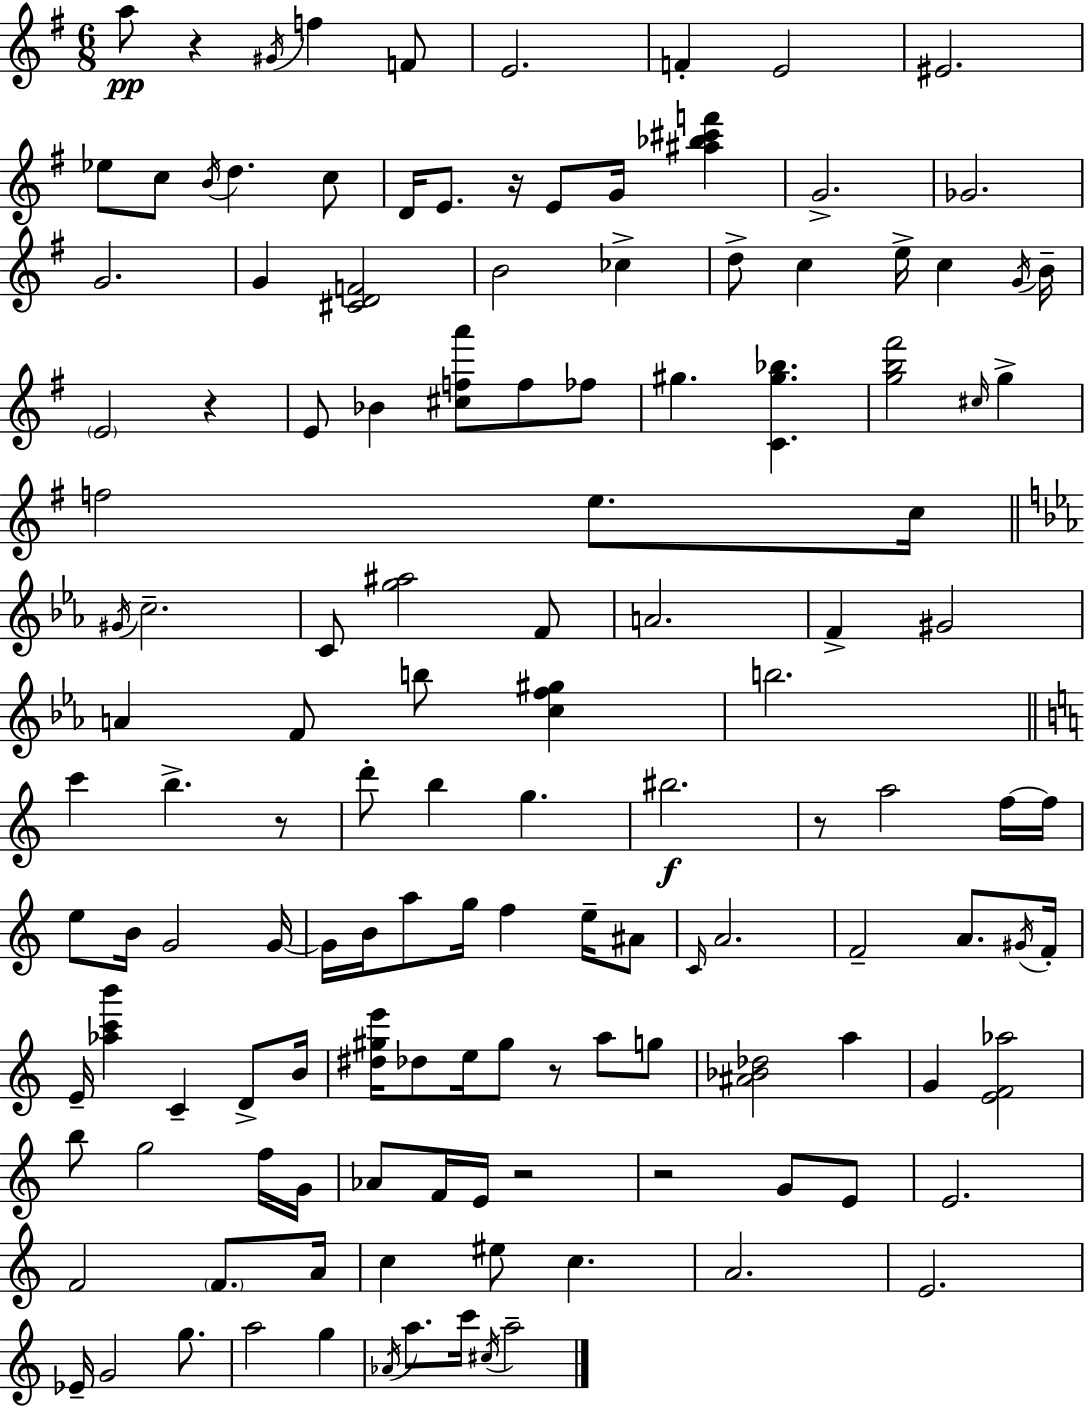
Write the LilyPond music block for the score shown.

{
  \clef treble
  \numericTimeSignature
  \time 6/8
  \key e \minor
  a''8\pp r4 \acciaccatura { gis'16 } f''4 f'8 | e'2. | f'4-. e'2 | eis'2. | \break ees''8 c''8 \acciaccatura { b'16 } d''4. c''8 | d'16 e'8. r16 e'8 g'16 <ais'' bes'' cis''' f'''>4 | g'2.-> | ges'2. | \break g'2. | g'4 <cis' d' f'>2 | b'2 ces''4-> | d''8-> c''4 e''16-> c''4 \acciaccatura { g'16 } b'16-- | \break \parenthesize e'2 r4 | e'8 bes'4 <cis'' f'' a'''>8 f''8 fes''8 | gis''4. <c' gis'' bes''>4. | <g'' b'' fis'''>2 \grace { cis''16 } g''4-> | \break f''2 e''8. c''16 | \bar "||" \break \key c \minor \acciaccatura { gis'16 } c''2.-- | c'8 <g'' ais''>2 f'8 | a'2. | f'4-> gis'2 | \break a'4 f'8 b''8 <c'' f'' gis''>4 | b''2. | \bar "||" \break \key c \major c'''4 b''4.-> r8 | d'''8-. b''4 g''4. | bis''2.\f | r8 a''2 f''16~ f''16 | \break e''8 b'16 g'2 g'16~ | g'16 b'16 a''8 g''16 f''4 e''16-- ais'8 | \grace { c'16 } a'2. | f'2-- a'8. \acciaccatura { gis'16 } f'16-. | \break e'16-- <aes'' c''' b'''>4 c'4-- d'8-> b'16 | <dis'' gis'' e'''>16 des''8 e''16 gis''8 r8 a''8 g''8 | <ais' bes' des''>2 a''4 | g'4 <e' f' aes''>2 | \break b''8 g''2 f''16 g'16 | aes'8 f'16 e'16 r2 | r2 g'8 e'8 | e'2. | \break f'2 \parenthesize f'8. a'16 | c''4 eis''8 c''4. | a'2. | e'2. | \break ees'16-- g'2 g''8. | a''2 g''4 | \acciaccatura { aes'16 } a''8. c'''16 \acciaccatura { cis''16 } a''2-- | \bar "|."
}